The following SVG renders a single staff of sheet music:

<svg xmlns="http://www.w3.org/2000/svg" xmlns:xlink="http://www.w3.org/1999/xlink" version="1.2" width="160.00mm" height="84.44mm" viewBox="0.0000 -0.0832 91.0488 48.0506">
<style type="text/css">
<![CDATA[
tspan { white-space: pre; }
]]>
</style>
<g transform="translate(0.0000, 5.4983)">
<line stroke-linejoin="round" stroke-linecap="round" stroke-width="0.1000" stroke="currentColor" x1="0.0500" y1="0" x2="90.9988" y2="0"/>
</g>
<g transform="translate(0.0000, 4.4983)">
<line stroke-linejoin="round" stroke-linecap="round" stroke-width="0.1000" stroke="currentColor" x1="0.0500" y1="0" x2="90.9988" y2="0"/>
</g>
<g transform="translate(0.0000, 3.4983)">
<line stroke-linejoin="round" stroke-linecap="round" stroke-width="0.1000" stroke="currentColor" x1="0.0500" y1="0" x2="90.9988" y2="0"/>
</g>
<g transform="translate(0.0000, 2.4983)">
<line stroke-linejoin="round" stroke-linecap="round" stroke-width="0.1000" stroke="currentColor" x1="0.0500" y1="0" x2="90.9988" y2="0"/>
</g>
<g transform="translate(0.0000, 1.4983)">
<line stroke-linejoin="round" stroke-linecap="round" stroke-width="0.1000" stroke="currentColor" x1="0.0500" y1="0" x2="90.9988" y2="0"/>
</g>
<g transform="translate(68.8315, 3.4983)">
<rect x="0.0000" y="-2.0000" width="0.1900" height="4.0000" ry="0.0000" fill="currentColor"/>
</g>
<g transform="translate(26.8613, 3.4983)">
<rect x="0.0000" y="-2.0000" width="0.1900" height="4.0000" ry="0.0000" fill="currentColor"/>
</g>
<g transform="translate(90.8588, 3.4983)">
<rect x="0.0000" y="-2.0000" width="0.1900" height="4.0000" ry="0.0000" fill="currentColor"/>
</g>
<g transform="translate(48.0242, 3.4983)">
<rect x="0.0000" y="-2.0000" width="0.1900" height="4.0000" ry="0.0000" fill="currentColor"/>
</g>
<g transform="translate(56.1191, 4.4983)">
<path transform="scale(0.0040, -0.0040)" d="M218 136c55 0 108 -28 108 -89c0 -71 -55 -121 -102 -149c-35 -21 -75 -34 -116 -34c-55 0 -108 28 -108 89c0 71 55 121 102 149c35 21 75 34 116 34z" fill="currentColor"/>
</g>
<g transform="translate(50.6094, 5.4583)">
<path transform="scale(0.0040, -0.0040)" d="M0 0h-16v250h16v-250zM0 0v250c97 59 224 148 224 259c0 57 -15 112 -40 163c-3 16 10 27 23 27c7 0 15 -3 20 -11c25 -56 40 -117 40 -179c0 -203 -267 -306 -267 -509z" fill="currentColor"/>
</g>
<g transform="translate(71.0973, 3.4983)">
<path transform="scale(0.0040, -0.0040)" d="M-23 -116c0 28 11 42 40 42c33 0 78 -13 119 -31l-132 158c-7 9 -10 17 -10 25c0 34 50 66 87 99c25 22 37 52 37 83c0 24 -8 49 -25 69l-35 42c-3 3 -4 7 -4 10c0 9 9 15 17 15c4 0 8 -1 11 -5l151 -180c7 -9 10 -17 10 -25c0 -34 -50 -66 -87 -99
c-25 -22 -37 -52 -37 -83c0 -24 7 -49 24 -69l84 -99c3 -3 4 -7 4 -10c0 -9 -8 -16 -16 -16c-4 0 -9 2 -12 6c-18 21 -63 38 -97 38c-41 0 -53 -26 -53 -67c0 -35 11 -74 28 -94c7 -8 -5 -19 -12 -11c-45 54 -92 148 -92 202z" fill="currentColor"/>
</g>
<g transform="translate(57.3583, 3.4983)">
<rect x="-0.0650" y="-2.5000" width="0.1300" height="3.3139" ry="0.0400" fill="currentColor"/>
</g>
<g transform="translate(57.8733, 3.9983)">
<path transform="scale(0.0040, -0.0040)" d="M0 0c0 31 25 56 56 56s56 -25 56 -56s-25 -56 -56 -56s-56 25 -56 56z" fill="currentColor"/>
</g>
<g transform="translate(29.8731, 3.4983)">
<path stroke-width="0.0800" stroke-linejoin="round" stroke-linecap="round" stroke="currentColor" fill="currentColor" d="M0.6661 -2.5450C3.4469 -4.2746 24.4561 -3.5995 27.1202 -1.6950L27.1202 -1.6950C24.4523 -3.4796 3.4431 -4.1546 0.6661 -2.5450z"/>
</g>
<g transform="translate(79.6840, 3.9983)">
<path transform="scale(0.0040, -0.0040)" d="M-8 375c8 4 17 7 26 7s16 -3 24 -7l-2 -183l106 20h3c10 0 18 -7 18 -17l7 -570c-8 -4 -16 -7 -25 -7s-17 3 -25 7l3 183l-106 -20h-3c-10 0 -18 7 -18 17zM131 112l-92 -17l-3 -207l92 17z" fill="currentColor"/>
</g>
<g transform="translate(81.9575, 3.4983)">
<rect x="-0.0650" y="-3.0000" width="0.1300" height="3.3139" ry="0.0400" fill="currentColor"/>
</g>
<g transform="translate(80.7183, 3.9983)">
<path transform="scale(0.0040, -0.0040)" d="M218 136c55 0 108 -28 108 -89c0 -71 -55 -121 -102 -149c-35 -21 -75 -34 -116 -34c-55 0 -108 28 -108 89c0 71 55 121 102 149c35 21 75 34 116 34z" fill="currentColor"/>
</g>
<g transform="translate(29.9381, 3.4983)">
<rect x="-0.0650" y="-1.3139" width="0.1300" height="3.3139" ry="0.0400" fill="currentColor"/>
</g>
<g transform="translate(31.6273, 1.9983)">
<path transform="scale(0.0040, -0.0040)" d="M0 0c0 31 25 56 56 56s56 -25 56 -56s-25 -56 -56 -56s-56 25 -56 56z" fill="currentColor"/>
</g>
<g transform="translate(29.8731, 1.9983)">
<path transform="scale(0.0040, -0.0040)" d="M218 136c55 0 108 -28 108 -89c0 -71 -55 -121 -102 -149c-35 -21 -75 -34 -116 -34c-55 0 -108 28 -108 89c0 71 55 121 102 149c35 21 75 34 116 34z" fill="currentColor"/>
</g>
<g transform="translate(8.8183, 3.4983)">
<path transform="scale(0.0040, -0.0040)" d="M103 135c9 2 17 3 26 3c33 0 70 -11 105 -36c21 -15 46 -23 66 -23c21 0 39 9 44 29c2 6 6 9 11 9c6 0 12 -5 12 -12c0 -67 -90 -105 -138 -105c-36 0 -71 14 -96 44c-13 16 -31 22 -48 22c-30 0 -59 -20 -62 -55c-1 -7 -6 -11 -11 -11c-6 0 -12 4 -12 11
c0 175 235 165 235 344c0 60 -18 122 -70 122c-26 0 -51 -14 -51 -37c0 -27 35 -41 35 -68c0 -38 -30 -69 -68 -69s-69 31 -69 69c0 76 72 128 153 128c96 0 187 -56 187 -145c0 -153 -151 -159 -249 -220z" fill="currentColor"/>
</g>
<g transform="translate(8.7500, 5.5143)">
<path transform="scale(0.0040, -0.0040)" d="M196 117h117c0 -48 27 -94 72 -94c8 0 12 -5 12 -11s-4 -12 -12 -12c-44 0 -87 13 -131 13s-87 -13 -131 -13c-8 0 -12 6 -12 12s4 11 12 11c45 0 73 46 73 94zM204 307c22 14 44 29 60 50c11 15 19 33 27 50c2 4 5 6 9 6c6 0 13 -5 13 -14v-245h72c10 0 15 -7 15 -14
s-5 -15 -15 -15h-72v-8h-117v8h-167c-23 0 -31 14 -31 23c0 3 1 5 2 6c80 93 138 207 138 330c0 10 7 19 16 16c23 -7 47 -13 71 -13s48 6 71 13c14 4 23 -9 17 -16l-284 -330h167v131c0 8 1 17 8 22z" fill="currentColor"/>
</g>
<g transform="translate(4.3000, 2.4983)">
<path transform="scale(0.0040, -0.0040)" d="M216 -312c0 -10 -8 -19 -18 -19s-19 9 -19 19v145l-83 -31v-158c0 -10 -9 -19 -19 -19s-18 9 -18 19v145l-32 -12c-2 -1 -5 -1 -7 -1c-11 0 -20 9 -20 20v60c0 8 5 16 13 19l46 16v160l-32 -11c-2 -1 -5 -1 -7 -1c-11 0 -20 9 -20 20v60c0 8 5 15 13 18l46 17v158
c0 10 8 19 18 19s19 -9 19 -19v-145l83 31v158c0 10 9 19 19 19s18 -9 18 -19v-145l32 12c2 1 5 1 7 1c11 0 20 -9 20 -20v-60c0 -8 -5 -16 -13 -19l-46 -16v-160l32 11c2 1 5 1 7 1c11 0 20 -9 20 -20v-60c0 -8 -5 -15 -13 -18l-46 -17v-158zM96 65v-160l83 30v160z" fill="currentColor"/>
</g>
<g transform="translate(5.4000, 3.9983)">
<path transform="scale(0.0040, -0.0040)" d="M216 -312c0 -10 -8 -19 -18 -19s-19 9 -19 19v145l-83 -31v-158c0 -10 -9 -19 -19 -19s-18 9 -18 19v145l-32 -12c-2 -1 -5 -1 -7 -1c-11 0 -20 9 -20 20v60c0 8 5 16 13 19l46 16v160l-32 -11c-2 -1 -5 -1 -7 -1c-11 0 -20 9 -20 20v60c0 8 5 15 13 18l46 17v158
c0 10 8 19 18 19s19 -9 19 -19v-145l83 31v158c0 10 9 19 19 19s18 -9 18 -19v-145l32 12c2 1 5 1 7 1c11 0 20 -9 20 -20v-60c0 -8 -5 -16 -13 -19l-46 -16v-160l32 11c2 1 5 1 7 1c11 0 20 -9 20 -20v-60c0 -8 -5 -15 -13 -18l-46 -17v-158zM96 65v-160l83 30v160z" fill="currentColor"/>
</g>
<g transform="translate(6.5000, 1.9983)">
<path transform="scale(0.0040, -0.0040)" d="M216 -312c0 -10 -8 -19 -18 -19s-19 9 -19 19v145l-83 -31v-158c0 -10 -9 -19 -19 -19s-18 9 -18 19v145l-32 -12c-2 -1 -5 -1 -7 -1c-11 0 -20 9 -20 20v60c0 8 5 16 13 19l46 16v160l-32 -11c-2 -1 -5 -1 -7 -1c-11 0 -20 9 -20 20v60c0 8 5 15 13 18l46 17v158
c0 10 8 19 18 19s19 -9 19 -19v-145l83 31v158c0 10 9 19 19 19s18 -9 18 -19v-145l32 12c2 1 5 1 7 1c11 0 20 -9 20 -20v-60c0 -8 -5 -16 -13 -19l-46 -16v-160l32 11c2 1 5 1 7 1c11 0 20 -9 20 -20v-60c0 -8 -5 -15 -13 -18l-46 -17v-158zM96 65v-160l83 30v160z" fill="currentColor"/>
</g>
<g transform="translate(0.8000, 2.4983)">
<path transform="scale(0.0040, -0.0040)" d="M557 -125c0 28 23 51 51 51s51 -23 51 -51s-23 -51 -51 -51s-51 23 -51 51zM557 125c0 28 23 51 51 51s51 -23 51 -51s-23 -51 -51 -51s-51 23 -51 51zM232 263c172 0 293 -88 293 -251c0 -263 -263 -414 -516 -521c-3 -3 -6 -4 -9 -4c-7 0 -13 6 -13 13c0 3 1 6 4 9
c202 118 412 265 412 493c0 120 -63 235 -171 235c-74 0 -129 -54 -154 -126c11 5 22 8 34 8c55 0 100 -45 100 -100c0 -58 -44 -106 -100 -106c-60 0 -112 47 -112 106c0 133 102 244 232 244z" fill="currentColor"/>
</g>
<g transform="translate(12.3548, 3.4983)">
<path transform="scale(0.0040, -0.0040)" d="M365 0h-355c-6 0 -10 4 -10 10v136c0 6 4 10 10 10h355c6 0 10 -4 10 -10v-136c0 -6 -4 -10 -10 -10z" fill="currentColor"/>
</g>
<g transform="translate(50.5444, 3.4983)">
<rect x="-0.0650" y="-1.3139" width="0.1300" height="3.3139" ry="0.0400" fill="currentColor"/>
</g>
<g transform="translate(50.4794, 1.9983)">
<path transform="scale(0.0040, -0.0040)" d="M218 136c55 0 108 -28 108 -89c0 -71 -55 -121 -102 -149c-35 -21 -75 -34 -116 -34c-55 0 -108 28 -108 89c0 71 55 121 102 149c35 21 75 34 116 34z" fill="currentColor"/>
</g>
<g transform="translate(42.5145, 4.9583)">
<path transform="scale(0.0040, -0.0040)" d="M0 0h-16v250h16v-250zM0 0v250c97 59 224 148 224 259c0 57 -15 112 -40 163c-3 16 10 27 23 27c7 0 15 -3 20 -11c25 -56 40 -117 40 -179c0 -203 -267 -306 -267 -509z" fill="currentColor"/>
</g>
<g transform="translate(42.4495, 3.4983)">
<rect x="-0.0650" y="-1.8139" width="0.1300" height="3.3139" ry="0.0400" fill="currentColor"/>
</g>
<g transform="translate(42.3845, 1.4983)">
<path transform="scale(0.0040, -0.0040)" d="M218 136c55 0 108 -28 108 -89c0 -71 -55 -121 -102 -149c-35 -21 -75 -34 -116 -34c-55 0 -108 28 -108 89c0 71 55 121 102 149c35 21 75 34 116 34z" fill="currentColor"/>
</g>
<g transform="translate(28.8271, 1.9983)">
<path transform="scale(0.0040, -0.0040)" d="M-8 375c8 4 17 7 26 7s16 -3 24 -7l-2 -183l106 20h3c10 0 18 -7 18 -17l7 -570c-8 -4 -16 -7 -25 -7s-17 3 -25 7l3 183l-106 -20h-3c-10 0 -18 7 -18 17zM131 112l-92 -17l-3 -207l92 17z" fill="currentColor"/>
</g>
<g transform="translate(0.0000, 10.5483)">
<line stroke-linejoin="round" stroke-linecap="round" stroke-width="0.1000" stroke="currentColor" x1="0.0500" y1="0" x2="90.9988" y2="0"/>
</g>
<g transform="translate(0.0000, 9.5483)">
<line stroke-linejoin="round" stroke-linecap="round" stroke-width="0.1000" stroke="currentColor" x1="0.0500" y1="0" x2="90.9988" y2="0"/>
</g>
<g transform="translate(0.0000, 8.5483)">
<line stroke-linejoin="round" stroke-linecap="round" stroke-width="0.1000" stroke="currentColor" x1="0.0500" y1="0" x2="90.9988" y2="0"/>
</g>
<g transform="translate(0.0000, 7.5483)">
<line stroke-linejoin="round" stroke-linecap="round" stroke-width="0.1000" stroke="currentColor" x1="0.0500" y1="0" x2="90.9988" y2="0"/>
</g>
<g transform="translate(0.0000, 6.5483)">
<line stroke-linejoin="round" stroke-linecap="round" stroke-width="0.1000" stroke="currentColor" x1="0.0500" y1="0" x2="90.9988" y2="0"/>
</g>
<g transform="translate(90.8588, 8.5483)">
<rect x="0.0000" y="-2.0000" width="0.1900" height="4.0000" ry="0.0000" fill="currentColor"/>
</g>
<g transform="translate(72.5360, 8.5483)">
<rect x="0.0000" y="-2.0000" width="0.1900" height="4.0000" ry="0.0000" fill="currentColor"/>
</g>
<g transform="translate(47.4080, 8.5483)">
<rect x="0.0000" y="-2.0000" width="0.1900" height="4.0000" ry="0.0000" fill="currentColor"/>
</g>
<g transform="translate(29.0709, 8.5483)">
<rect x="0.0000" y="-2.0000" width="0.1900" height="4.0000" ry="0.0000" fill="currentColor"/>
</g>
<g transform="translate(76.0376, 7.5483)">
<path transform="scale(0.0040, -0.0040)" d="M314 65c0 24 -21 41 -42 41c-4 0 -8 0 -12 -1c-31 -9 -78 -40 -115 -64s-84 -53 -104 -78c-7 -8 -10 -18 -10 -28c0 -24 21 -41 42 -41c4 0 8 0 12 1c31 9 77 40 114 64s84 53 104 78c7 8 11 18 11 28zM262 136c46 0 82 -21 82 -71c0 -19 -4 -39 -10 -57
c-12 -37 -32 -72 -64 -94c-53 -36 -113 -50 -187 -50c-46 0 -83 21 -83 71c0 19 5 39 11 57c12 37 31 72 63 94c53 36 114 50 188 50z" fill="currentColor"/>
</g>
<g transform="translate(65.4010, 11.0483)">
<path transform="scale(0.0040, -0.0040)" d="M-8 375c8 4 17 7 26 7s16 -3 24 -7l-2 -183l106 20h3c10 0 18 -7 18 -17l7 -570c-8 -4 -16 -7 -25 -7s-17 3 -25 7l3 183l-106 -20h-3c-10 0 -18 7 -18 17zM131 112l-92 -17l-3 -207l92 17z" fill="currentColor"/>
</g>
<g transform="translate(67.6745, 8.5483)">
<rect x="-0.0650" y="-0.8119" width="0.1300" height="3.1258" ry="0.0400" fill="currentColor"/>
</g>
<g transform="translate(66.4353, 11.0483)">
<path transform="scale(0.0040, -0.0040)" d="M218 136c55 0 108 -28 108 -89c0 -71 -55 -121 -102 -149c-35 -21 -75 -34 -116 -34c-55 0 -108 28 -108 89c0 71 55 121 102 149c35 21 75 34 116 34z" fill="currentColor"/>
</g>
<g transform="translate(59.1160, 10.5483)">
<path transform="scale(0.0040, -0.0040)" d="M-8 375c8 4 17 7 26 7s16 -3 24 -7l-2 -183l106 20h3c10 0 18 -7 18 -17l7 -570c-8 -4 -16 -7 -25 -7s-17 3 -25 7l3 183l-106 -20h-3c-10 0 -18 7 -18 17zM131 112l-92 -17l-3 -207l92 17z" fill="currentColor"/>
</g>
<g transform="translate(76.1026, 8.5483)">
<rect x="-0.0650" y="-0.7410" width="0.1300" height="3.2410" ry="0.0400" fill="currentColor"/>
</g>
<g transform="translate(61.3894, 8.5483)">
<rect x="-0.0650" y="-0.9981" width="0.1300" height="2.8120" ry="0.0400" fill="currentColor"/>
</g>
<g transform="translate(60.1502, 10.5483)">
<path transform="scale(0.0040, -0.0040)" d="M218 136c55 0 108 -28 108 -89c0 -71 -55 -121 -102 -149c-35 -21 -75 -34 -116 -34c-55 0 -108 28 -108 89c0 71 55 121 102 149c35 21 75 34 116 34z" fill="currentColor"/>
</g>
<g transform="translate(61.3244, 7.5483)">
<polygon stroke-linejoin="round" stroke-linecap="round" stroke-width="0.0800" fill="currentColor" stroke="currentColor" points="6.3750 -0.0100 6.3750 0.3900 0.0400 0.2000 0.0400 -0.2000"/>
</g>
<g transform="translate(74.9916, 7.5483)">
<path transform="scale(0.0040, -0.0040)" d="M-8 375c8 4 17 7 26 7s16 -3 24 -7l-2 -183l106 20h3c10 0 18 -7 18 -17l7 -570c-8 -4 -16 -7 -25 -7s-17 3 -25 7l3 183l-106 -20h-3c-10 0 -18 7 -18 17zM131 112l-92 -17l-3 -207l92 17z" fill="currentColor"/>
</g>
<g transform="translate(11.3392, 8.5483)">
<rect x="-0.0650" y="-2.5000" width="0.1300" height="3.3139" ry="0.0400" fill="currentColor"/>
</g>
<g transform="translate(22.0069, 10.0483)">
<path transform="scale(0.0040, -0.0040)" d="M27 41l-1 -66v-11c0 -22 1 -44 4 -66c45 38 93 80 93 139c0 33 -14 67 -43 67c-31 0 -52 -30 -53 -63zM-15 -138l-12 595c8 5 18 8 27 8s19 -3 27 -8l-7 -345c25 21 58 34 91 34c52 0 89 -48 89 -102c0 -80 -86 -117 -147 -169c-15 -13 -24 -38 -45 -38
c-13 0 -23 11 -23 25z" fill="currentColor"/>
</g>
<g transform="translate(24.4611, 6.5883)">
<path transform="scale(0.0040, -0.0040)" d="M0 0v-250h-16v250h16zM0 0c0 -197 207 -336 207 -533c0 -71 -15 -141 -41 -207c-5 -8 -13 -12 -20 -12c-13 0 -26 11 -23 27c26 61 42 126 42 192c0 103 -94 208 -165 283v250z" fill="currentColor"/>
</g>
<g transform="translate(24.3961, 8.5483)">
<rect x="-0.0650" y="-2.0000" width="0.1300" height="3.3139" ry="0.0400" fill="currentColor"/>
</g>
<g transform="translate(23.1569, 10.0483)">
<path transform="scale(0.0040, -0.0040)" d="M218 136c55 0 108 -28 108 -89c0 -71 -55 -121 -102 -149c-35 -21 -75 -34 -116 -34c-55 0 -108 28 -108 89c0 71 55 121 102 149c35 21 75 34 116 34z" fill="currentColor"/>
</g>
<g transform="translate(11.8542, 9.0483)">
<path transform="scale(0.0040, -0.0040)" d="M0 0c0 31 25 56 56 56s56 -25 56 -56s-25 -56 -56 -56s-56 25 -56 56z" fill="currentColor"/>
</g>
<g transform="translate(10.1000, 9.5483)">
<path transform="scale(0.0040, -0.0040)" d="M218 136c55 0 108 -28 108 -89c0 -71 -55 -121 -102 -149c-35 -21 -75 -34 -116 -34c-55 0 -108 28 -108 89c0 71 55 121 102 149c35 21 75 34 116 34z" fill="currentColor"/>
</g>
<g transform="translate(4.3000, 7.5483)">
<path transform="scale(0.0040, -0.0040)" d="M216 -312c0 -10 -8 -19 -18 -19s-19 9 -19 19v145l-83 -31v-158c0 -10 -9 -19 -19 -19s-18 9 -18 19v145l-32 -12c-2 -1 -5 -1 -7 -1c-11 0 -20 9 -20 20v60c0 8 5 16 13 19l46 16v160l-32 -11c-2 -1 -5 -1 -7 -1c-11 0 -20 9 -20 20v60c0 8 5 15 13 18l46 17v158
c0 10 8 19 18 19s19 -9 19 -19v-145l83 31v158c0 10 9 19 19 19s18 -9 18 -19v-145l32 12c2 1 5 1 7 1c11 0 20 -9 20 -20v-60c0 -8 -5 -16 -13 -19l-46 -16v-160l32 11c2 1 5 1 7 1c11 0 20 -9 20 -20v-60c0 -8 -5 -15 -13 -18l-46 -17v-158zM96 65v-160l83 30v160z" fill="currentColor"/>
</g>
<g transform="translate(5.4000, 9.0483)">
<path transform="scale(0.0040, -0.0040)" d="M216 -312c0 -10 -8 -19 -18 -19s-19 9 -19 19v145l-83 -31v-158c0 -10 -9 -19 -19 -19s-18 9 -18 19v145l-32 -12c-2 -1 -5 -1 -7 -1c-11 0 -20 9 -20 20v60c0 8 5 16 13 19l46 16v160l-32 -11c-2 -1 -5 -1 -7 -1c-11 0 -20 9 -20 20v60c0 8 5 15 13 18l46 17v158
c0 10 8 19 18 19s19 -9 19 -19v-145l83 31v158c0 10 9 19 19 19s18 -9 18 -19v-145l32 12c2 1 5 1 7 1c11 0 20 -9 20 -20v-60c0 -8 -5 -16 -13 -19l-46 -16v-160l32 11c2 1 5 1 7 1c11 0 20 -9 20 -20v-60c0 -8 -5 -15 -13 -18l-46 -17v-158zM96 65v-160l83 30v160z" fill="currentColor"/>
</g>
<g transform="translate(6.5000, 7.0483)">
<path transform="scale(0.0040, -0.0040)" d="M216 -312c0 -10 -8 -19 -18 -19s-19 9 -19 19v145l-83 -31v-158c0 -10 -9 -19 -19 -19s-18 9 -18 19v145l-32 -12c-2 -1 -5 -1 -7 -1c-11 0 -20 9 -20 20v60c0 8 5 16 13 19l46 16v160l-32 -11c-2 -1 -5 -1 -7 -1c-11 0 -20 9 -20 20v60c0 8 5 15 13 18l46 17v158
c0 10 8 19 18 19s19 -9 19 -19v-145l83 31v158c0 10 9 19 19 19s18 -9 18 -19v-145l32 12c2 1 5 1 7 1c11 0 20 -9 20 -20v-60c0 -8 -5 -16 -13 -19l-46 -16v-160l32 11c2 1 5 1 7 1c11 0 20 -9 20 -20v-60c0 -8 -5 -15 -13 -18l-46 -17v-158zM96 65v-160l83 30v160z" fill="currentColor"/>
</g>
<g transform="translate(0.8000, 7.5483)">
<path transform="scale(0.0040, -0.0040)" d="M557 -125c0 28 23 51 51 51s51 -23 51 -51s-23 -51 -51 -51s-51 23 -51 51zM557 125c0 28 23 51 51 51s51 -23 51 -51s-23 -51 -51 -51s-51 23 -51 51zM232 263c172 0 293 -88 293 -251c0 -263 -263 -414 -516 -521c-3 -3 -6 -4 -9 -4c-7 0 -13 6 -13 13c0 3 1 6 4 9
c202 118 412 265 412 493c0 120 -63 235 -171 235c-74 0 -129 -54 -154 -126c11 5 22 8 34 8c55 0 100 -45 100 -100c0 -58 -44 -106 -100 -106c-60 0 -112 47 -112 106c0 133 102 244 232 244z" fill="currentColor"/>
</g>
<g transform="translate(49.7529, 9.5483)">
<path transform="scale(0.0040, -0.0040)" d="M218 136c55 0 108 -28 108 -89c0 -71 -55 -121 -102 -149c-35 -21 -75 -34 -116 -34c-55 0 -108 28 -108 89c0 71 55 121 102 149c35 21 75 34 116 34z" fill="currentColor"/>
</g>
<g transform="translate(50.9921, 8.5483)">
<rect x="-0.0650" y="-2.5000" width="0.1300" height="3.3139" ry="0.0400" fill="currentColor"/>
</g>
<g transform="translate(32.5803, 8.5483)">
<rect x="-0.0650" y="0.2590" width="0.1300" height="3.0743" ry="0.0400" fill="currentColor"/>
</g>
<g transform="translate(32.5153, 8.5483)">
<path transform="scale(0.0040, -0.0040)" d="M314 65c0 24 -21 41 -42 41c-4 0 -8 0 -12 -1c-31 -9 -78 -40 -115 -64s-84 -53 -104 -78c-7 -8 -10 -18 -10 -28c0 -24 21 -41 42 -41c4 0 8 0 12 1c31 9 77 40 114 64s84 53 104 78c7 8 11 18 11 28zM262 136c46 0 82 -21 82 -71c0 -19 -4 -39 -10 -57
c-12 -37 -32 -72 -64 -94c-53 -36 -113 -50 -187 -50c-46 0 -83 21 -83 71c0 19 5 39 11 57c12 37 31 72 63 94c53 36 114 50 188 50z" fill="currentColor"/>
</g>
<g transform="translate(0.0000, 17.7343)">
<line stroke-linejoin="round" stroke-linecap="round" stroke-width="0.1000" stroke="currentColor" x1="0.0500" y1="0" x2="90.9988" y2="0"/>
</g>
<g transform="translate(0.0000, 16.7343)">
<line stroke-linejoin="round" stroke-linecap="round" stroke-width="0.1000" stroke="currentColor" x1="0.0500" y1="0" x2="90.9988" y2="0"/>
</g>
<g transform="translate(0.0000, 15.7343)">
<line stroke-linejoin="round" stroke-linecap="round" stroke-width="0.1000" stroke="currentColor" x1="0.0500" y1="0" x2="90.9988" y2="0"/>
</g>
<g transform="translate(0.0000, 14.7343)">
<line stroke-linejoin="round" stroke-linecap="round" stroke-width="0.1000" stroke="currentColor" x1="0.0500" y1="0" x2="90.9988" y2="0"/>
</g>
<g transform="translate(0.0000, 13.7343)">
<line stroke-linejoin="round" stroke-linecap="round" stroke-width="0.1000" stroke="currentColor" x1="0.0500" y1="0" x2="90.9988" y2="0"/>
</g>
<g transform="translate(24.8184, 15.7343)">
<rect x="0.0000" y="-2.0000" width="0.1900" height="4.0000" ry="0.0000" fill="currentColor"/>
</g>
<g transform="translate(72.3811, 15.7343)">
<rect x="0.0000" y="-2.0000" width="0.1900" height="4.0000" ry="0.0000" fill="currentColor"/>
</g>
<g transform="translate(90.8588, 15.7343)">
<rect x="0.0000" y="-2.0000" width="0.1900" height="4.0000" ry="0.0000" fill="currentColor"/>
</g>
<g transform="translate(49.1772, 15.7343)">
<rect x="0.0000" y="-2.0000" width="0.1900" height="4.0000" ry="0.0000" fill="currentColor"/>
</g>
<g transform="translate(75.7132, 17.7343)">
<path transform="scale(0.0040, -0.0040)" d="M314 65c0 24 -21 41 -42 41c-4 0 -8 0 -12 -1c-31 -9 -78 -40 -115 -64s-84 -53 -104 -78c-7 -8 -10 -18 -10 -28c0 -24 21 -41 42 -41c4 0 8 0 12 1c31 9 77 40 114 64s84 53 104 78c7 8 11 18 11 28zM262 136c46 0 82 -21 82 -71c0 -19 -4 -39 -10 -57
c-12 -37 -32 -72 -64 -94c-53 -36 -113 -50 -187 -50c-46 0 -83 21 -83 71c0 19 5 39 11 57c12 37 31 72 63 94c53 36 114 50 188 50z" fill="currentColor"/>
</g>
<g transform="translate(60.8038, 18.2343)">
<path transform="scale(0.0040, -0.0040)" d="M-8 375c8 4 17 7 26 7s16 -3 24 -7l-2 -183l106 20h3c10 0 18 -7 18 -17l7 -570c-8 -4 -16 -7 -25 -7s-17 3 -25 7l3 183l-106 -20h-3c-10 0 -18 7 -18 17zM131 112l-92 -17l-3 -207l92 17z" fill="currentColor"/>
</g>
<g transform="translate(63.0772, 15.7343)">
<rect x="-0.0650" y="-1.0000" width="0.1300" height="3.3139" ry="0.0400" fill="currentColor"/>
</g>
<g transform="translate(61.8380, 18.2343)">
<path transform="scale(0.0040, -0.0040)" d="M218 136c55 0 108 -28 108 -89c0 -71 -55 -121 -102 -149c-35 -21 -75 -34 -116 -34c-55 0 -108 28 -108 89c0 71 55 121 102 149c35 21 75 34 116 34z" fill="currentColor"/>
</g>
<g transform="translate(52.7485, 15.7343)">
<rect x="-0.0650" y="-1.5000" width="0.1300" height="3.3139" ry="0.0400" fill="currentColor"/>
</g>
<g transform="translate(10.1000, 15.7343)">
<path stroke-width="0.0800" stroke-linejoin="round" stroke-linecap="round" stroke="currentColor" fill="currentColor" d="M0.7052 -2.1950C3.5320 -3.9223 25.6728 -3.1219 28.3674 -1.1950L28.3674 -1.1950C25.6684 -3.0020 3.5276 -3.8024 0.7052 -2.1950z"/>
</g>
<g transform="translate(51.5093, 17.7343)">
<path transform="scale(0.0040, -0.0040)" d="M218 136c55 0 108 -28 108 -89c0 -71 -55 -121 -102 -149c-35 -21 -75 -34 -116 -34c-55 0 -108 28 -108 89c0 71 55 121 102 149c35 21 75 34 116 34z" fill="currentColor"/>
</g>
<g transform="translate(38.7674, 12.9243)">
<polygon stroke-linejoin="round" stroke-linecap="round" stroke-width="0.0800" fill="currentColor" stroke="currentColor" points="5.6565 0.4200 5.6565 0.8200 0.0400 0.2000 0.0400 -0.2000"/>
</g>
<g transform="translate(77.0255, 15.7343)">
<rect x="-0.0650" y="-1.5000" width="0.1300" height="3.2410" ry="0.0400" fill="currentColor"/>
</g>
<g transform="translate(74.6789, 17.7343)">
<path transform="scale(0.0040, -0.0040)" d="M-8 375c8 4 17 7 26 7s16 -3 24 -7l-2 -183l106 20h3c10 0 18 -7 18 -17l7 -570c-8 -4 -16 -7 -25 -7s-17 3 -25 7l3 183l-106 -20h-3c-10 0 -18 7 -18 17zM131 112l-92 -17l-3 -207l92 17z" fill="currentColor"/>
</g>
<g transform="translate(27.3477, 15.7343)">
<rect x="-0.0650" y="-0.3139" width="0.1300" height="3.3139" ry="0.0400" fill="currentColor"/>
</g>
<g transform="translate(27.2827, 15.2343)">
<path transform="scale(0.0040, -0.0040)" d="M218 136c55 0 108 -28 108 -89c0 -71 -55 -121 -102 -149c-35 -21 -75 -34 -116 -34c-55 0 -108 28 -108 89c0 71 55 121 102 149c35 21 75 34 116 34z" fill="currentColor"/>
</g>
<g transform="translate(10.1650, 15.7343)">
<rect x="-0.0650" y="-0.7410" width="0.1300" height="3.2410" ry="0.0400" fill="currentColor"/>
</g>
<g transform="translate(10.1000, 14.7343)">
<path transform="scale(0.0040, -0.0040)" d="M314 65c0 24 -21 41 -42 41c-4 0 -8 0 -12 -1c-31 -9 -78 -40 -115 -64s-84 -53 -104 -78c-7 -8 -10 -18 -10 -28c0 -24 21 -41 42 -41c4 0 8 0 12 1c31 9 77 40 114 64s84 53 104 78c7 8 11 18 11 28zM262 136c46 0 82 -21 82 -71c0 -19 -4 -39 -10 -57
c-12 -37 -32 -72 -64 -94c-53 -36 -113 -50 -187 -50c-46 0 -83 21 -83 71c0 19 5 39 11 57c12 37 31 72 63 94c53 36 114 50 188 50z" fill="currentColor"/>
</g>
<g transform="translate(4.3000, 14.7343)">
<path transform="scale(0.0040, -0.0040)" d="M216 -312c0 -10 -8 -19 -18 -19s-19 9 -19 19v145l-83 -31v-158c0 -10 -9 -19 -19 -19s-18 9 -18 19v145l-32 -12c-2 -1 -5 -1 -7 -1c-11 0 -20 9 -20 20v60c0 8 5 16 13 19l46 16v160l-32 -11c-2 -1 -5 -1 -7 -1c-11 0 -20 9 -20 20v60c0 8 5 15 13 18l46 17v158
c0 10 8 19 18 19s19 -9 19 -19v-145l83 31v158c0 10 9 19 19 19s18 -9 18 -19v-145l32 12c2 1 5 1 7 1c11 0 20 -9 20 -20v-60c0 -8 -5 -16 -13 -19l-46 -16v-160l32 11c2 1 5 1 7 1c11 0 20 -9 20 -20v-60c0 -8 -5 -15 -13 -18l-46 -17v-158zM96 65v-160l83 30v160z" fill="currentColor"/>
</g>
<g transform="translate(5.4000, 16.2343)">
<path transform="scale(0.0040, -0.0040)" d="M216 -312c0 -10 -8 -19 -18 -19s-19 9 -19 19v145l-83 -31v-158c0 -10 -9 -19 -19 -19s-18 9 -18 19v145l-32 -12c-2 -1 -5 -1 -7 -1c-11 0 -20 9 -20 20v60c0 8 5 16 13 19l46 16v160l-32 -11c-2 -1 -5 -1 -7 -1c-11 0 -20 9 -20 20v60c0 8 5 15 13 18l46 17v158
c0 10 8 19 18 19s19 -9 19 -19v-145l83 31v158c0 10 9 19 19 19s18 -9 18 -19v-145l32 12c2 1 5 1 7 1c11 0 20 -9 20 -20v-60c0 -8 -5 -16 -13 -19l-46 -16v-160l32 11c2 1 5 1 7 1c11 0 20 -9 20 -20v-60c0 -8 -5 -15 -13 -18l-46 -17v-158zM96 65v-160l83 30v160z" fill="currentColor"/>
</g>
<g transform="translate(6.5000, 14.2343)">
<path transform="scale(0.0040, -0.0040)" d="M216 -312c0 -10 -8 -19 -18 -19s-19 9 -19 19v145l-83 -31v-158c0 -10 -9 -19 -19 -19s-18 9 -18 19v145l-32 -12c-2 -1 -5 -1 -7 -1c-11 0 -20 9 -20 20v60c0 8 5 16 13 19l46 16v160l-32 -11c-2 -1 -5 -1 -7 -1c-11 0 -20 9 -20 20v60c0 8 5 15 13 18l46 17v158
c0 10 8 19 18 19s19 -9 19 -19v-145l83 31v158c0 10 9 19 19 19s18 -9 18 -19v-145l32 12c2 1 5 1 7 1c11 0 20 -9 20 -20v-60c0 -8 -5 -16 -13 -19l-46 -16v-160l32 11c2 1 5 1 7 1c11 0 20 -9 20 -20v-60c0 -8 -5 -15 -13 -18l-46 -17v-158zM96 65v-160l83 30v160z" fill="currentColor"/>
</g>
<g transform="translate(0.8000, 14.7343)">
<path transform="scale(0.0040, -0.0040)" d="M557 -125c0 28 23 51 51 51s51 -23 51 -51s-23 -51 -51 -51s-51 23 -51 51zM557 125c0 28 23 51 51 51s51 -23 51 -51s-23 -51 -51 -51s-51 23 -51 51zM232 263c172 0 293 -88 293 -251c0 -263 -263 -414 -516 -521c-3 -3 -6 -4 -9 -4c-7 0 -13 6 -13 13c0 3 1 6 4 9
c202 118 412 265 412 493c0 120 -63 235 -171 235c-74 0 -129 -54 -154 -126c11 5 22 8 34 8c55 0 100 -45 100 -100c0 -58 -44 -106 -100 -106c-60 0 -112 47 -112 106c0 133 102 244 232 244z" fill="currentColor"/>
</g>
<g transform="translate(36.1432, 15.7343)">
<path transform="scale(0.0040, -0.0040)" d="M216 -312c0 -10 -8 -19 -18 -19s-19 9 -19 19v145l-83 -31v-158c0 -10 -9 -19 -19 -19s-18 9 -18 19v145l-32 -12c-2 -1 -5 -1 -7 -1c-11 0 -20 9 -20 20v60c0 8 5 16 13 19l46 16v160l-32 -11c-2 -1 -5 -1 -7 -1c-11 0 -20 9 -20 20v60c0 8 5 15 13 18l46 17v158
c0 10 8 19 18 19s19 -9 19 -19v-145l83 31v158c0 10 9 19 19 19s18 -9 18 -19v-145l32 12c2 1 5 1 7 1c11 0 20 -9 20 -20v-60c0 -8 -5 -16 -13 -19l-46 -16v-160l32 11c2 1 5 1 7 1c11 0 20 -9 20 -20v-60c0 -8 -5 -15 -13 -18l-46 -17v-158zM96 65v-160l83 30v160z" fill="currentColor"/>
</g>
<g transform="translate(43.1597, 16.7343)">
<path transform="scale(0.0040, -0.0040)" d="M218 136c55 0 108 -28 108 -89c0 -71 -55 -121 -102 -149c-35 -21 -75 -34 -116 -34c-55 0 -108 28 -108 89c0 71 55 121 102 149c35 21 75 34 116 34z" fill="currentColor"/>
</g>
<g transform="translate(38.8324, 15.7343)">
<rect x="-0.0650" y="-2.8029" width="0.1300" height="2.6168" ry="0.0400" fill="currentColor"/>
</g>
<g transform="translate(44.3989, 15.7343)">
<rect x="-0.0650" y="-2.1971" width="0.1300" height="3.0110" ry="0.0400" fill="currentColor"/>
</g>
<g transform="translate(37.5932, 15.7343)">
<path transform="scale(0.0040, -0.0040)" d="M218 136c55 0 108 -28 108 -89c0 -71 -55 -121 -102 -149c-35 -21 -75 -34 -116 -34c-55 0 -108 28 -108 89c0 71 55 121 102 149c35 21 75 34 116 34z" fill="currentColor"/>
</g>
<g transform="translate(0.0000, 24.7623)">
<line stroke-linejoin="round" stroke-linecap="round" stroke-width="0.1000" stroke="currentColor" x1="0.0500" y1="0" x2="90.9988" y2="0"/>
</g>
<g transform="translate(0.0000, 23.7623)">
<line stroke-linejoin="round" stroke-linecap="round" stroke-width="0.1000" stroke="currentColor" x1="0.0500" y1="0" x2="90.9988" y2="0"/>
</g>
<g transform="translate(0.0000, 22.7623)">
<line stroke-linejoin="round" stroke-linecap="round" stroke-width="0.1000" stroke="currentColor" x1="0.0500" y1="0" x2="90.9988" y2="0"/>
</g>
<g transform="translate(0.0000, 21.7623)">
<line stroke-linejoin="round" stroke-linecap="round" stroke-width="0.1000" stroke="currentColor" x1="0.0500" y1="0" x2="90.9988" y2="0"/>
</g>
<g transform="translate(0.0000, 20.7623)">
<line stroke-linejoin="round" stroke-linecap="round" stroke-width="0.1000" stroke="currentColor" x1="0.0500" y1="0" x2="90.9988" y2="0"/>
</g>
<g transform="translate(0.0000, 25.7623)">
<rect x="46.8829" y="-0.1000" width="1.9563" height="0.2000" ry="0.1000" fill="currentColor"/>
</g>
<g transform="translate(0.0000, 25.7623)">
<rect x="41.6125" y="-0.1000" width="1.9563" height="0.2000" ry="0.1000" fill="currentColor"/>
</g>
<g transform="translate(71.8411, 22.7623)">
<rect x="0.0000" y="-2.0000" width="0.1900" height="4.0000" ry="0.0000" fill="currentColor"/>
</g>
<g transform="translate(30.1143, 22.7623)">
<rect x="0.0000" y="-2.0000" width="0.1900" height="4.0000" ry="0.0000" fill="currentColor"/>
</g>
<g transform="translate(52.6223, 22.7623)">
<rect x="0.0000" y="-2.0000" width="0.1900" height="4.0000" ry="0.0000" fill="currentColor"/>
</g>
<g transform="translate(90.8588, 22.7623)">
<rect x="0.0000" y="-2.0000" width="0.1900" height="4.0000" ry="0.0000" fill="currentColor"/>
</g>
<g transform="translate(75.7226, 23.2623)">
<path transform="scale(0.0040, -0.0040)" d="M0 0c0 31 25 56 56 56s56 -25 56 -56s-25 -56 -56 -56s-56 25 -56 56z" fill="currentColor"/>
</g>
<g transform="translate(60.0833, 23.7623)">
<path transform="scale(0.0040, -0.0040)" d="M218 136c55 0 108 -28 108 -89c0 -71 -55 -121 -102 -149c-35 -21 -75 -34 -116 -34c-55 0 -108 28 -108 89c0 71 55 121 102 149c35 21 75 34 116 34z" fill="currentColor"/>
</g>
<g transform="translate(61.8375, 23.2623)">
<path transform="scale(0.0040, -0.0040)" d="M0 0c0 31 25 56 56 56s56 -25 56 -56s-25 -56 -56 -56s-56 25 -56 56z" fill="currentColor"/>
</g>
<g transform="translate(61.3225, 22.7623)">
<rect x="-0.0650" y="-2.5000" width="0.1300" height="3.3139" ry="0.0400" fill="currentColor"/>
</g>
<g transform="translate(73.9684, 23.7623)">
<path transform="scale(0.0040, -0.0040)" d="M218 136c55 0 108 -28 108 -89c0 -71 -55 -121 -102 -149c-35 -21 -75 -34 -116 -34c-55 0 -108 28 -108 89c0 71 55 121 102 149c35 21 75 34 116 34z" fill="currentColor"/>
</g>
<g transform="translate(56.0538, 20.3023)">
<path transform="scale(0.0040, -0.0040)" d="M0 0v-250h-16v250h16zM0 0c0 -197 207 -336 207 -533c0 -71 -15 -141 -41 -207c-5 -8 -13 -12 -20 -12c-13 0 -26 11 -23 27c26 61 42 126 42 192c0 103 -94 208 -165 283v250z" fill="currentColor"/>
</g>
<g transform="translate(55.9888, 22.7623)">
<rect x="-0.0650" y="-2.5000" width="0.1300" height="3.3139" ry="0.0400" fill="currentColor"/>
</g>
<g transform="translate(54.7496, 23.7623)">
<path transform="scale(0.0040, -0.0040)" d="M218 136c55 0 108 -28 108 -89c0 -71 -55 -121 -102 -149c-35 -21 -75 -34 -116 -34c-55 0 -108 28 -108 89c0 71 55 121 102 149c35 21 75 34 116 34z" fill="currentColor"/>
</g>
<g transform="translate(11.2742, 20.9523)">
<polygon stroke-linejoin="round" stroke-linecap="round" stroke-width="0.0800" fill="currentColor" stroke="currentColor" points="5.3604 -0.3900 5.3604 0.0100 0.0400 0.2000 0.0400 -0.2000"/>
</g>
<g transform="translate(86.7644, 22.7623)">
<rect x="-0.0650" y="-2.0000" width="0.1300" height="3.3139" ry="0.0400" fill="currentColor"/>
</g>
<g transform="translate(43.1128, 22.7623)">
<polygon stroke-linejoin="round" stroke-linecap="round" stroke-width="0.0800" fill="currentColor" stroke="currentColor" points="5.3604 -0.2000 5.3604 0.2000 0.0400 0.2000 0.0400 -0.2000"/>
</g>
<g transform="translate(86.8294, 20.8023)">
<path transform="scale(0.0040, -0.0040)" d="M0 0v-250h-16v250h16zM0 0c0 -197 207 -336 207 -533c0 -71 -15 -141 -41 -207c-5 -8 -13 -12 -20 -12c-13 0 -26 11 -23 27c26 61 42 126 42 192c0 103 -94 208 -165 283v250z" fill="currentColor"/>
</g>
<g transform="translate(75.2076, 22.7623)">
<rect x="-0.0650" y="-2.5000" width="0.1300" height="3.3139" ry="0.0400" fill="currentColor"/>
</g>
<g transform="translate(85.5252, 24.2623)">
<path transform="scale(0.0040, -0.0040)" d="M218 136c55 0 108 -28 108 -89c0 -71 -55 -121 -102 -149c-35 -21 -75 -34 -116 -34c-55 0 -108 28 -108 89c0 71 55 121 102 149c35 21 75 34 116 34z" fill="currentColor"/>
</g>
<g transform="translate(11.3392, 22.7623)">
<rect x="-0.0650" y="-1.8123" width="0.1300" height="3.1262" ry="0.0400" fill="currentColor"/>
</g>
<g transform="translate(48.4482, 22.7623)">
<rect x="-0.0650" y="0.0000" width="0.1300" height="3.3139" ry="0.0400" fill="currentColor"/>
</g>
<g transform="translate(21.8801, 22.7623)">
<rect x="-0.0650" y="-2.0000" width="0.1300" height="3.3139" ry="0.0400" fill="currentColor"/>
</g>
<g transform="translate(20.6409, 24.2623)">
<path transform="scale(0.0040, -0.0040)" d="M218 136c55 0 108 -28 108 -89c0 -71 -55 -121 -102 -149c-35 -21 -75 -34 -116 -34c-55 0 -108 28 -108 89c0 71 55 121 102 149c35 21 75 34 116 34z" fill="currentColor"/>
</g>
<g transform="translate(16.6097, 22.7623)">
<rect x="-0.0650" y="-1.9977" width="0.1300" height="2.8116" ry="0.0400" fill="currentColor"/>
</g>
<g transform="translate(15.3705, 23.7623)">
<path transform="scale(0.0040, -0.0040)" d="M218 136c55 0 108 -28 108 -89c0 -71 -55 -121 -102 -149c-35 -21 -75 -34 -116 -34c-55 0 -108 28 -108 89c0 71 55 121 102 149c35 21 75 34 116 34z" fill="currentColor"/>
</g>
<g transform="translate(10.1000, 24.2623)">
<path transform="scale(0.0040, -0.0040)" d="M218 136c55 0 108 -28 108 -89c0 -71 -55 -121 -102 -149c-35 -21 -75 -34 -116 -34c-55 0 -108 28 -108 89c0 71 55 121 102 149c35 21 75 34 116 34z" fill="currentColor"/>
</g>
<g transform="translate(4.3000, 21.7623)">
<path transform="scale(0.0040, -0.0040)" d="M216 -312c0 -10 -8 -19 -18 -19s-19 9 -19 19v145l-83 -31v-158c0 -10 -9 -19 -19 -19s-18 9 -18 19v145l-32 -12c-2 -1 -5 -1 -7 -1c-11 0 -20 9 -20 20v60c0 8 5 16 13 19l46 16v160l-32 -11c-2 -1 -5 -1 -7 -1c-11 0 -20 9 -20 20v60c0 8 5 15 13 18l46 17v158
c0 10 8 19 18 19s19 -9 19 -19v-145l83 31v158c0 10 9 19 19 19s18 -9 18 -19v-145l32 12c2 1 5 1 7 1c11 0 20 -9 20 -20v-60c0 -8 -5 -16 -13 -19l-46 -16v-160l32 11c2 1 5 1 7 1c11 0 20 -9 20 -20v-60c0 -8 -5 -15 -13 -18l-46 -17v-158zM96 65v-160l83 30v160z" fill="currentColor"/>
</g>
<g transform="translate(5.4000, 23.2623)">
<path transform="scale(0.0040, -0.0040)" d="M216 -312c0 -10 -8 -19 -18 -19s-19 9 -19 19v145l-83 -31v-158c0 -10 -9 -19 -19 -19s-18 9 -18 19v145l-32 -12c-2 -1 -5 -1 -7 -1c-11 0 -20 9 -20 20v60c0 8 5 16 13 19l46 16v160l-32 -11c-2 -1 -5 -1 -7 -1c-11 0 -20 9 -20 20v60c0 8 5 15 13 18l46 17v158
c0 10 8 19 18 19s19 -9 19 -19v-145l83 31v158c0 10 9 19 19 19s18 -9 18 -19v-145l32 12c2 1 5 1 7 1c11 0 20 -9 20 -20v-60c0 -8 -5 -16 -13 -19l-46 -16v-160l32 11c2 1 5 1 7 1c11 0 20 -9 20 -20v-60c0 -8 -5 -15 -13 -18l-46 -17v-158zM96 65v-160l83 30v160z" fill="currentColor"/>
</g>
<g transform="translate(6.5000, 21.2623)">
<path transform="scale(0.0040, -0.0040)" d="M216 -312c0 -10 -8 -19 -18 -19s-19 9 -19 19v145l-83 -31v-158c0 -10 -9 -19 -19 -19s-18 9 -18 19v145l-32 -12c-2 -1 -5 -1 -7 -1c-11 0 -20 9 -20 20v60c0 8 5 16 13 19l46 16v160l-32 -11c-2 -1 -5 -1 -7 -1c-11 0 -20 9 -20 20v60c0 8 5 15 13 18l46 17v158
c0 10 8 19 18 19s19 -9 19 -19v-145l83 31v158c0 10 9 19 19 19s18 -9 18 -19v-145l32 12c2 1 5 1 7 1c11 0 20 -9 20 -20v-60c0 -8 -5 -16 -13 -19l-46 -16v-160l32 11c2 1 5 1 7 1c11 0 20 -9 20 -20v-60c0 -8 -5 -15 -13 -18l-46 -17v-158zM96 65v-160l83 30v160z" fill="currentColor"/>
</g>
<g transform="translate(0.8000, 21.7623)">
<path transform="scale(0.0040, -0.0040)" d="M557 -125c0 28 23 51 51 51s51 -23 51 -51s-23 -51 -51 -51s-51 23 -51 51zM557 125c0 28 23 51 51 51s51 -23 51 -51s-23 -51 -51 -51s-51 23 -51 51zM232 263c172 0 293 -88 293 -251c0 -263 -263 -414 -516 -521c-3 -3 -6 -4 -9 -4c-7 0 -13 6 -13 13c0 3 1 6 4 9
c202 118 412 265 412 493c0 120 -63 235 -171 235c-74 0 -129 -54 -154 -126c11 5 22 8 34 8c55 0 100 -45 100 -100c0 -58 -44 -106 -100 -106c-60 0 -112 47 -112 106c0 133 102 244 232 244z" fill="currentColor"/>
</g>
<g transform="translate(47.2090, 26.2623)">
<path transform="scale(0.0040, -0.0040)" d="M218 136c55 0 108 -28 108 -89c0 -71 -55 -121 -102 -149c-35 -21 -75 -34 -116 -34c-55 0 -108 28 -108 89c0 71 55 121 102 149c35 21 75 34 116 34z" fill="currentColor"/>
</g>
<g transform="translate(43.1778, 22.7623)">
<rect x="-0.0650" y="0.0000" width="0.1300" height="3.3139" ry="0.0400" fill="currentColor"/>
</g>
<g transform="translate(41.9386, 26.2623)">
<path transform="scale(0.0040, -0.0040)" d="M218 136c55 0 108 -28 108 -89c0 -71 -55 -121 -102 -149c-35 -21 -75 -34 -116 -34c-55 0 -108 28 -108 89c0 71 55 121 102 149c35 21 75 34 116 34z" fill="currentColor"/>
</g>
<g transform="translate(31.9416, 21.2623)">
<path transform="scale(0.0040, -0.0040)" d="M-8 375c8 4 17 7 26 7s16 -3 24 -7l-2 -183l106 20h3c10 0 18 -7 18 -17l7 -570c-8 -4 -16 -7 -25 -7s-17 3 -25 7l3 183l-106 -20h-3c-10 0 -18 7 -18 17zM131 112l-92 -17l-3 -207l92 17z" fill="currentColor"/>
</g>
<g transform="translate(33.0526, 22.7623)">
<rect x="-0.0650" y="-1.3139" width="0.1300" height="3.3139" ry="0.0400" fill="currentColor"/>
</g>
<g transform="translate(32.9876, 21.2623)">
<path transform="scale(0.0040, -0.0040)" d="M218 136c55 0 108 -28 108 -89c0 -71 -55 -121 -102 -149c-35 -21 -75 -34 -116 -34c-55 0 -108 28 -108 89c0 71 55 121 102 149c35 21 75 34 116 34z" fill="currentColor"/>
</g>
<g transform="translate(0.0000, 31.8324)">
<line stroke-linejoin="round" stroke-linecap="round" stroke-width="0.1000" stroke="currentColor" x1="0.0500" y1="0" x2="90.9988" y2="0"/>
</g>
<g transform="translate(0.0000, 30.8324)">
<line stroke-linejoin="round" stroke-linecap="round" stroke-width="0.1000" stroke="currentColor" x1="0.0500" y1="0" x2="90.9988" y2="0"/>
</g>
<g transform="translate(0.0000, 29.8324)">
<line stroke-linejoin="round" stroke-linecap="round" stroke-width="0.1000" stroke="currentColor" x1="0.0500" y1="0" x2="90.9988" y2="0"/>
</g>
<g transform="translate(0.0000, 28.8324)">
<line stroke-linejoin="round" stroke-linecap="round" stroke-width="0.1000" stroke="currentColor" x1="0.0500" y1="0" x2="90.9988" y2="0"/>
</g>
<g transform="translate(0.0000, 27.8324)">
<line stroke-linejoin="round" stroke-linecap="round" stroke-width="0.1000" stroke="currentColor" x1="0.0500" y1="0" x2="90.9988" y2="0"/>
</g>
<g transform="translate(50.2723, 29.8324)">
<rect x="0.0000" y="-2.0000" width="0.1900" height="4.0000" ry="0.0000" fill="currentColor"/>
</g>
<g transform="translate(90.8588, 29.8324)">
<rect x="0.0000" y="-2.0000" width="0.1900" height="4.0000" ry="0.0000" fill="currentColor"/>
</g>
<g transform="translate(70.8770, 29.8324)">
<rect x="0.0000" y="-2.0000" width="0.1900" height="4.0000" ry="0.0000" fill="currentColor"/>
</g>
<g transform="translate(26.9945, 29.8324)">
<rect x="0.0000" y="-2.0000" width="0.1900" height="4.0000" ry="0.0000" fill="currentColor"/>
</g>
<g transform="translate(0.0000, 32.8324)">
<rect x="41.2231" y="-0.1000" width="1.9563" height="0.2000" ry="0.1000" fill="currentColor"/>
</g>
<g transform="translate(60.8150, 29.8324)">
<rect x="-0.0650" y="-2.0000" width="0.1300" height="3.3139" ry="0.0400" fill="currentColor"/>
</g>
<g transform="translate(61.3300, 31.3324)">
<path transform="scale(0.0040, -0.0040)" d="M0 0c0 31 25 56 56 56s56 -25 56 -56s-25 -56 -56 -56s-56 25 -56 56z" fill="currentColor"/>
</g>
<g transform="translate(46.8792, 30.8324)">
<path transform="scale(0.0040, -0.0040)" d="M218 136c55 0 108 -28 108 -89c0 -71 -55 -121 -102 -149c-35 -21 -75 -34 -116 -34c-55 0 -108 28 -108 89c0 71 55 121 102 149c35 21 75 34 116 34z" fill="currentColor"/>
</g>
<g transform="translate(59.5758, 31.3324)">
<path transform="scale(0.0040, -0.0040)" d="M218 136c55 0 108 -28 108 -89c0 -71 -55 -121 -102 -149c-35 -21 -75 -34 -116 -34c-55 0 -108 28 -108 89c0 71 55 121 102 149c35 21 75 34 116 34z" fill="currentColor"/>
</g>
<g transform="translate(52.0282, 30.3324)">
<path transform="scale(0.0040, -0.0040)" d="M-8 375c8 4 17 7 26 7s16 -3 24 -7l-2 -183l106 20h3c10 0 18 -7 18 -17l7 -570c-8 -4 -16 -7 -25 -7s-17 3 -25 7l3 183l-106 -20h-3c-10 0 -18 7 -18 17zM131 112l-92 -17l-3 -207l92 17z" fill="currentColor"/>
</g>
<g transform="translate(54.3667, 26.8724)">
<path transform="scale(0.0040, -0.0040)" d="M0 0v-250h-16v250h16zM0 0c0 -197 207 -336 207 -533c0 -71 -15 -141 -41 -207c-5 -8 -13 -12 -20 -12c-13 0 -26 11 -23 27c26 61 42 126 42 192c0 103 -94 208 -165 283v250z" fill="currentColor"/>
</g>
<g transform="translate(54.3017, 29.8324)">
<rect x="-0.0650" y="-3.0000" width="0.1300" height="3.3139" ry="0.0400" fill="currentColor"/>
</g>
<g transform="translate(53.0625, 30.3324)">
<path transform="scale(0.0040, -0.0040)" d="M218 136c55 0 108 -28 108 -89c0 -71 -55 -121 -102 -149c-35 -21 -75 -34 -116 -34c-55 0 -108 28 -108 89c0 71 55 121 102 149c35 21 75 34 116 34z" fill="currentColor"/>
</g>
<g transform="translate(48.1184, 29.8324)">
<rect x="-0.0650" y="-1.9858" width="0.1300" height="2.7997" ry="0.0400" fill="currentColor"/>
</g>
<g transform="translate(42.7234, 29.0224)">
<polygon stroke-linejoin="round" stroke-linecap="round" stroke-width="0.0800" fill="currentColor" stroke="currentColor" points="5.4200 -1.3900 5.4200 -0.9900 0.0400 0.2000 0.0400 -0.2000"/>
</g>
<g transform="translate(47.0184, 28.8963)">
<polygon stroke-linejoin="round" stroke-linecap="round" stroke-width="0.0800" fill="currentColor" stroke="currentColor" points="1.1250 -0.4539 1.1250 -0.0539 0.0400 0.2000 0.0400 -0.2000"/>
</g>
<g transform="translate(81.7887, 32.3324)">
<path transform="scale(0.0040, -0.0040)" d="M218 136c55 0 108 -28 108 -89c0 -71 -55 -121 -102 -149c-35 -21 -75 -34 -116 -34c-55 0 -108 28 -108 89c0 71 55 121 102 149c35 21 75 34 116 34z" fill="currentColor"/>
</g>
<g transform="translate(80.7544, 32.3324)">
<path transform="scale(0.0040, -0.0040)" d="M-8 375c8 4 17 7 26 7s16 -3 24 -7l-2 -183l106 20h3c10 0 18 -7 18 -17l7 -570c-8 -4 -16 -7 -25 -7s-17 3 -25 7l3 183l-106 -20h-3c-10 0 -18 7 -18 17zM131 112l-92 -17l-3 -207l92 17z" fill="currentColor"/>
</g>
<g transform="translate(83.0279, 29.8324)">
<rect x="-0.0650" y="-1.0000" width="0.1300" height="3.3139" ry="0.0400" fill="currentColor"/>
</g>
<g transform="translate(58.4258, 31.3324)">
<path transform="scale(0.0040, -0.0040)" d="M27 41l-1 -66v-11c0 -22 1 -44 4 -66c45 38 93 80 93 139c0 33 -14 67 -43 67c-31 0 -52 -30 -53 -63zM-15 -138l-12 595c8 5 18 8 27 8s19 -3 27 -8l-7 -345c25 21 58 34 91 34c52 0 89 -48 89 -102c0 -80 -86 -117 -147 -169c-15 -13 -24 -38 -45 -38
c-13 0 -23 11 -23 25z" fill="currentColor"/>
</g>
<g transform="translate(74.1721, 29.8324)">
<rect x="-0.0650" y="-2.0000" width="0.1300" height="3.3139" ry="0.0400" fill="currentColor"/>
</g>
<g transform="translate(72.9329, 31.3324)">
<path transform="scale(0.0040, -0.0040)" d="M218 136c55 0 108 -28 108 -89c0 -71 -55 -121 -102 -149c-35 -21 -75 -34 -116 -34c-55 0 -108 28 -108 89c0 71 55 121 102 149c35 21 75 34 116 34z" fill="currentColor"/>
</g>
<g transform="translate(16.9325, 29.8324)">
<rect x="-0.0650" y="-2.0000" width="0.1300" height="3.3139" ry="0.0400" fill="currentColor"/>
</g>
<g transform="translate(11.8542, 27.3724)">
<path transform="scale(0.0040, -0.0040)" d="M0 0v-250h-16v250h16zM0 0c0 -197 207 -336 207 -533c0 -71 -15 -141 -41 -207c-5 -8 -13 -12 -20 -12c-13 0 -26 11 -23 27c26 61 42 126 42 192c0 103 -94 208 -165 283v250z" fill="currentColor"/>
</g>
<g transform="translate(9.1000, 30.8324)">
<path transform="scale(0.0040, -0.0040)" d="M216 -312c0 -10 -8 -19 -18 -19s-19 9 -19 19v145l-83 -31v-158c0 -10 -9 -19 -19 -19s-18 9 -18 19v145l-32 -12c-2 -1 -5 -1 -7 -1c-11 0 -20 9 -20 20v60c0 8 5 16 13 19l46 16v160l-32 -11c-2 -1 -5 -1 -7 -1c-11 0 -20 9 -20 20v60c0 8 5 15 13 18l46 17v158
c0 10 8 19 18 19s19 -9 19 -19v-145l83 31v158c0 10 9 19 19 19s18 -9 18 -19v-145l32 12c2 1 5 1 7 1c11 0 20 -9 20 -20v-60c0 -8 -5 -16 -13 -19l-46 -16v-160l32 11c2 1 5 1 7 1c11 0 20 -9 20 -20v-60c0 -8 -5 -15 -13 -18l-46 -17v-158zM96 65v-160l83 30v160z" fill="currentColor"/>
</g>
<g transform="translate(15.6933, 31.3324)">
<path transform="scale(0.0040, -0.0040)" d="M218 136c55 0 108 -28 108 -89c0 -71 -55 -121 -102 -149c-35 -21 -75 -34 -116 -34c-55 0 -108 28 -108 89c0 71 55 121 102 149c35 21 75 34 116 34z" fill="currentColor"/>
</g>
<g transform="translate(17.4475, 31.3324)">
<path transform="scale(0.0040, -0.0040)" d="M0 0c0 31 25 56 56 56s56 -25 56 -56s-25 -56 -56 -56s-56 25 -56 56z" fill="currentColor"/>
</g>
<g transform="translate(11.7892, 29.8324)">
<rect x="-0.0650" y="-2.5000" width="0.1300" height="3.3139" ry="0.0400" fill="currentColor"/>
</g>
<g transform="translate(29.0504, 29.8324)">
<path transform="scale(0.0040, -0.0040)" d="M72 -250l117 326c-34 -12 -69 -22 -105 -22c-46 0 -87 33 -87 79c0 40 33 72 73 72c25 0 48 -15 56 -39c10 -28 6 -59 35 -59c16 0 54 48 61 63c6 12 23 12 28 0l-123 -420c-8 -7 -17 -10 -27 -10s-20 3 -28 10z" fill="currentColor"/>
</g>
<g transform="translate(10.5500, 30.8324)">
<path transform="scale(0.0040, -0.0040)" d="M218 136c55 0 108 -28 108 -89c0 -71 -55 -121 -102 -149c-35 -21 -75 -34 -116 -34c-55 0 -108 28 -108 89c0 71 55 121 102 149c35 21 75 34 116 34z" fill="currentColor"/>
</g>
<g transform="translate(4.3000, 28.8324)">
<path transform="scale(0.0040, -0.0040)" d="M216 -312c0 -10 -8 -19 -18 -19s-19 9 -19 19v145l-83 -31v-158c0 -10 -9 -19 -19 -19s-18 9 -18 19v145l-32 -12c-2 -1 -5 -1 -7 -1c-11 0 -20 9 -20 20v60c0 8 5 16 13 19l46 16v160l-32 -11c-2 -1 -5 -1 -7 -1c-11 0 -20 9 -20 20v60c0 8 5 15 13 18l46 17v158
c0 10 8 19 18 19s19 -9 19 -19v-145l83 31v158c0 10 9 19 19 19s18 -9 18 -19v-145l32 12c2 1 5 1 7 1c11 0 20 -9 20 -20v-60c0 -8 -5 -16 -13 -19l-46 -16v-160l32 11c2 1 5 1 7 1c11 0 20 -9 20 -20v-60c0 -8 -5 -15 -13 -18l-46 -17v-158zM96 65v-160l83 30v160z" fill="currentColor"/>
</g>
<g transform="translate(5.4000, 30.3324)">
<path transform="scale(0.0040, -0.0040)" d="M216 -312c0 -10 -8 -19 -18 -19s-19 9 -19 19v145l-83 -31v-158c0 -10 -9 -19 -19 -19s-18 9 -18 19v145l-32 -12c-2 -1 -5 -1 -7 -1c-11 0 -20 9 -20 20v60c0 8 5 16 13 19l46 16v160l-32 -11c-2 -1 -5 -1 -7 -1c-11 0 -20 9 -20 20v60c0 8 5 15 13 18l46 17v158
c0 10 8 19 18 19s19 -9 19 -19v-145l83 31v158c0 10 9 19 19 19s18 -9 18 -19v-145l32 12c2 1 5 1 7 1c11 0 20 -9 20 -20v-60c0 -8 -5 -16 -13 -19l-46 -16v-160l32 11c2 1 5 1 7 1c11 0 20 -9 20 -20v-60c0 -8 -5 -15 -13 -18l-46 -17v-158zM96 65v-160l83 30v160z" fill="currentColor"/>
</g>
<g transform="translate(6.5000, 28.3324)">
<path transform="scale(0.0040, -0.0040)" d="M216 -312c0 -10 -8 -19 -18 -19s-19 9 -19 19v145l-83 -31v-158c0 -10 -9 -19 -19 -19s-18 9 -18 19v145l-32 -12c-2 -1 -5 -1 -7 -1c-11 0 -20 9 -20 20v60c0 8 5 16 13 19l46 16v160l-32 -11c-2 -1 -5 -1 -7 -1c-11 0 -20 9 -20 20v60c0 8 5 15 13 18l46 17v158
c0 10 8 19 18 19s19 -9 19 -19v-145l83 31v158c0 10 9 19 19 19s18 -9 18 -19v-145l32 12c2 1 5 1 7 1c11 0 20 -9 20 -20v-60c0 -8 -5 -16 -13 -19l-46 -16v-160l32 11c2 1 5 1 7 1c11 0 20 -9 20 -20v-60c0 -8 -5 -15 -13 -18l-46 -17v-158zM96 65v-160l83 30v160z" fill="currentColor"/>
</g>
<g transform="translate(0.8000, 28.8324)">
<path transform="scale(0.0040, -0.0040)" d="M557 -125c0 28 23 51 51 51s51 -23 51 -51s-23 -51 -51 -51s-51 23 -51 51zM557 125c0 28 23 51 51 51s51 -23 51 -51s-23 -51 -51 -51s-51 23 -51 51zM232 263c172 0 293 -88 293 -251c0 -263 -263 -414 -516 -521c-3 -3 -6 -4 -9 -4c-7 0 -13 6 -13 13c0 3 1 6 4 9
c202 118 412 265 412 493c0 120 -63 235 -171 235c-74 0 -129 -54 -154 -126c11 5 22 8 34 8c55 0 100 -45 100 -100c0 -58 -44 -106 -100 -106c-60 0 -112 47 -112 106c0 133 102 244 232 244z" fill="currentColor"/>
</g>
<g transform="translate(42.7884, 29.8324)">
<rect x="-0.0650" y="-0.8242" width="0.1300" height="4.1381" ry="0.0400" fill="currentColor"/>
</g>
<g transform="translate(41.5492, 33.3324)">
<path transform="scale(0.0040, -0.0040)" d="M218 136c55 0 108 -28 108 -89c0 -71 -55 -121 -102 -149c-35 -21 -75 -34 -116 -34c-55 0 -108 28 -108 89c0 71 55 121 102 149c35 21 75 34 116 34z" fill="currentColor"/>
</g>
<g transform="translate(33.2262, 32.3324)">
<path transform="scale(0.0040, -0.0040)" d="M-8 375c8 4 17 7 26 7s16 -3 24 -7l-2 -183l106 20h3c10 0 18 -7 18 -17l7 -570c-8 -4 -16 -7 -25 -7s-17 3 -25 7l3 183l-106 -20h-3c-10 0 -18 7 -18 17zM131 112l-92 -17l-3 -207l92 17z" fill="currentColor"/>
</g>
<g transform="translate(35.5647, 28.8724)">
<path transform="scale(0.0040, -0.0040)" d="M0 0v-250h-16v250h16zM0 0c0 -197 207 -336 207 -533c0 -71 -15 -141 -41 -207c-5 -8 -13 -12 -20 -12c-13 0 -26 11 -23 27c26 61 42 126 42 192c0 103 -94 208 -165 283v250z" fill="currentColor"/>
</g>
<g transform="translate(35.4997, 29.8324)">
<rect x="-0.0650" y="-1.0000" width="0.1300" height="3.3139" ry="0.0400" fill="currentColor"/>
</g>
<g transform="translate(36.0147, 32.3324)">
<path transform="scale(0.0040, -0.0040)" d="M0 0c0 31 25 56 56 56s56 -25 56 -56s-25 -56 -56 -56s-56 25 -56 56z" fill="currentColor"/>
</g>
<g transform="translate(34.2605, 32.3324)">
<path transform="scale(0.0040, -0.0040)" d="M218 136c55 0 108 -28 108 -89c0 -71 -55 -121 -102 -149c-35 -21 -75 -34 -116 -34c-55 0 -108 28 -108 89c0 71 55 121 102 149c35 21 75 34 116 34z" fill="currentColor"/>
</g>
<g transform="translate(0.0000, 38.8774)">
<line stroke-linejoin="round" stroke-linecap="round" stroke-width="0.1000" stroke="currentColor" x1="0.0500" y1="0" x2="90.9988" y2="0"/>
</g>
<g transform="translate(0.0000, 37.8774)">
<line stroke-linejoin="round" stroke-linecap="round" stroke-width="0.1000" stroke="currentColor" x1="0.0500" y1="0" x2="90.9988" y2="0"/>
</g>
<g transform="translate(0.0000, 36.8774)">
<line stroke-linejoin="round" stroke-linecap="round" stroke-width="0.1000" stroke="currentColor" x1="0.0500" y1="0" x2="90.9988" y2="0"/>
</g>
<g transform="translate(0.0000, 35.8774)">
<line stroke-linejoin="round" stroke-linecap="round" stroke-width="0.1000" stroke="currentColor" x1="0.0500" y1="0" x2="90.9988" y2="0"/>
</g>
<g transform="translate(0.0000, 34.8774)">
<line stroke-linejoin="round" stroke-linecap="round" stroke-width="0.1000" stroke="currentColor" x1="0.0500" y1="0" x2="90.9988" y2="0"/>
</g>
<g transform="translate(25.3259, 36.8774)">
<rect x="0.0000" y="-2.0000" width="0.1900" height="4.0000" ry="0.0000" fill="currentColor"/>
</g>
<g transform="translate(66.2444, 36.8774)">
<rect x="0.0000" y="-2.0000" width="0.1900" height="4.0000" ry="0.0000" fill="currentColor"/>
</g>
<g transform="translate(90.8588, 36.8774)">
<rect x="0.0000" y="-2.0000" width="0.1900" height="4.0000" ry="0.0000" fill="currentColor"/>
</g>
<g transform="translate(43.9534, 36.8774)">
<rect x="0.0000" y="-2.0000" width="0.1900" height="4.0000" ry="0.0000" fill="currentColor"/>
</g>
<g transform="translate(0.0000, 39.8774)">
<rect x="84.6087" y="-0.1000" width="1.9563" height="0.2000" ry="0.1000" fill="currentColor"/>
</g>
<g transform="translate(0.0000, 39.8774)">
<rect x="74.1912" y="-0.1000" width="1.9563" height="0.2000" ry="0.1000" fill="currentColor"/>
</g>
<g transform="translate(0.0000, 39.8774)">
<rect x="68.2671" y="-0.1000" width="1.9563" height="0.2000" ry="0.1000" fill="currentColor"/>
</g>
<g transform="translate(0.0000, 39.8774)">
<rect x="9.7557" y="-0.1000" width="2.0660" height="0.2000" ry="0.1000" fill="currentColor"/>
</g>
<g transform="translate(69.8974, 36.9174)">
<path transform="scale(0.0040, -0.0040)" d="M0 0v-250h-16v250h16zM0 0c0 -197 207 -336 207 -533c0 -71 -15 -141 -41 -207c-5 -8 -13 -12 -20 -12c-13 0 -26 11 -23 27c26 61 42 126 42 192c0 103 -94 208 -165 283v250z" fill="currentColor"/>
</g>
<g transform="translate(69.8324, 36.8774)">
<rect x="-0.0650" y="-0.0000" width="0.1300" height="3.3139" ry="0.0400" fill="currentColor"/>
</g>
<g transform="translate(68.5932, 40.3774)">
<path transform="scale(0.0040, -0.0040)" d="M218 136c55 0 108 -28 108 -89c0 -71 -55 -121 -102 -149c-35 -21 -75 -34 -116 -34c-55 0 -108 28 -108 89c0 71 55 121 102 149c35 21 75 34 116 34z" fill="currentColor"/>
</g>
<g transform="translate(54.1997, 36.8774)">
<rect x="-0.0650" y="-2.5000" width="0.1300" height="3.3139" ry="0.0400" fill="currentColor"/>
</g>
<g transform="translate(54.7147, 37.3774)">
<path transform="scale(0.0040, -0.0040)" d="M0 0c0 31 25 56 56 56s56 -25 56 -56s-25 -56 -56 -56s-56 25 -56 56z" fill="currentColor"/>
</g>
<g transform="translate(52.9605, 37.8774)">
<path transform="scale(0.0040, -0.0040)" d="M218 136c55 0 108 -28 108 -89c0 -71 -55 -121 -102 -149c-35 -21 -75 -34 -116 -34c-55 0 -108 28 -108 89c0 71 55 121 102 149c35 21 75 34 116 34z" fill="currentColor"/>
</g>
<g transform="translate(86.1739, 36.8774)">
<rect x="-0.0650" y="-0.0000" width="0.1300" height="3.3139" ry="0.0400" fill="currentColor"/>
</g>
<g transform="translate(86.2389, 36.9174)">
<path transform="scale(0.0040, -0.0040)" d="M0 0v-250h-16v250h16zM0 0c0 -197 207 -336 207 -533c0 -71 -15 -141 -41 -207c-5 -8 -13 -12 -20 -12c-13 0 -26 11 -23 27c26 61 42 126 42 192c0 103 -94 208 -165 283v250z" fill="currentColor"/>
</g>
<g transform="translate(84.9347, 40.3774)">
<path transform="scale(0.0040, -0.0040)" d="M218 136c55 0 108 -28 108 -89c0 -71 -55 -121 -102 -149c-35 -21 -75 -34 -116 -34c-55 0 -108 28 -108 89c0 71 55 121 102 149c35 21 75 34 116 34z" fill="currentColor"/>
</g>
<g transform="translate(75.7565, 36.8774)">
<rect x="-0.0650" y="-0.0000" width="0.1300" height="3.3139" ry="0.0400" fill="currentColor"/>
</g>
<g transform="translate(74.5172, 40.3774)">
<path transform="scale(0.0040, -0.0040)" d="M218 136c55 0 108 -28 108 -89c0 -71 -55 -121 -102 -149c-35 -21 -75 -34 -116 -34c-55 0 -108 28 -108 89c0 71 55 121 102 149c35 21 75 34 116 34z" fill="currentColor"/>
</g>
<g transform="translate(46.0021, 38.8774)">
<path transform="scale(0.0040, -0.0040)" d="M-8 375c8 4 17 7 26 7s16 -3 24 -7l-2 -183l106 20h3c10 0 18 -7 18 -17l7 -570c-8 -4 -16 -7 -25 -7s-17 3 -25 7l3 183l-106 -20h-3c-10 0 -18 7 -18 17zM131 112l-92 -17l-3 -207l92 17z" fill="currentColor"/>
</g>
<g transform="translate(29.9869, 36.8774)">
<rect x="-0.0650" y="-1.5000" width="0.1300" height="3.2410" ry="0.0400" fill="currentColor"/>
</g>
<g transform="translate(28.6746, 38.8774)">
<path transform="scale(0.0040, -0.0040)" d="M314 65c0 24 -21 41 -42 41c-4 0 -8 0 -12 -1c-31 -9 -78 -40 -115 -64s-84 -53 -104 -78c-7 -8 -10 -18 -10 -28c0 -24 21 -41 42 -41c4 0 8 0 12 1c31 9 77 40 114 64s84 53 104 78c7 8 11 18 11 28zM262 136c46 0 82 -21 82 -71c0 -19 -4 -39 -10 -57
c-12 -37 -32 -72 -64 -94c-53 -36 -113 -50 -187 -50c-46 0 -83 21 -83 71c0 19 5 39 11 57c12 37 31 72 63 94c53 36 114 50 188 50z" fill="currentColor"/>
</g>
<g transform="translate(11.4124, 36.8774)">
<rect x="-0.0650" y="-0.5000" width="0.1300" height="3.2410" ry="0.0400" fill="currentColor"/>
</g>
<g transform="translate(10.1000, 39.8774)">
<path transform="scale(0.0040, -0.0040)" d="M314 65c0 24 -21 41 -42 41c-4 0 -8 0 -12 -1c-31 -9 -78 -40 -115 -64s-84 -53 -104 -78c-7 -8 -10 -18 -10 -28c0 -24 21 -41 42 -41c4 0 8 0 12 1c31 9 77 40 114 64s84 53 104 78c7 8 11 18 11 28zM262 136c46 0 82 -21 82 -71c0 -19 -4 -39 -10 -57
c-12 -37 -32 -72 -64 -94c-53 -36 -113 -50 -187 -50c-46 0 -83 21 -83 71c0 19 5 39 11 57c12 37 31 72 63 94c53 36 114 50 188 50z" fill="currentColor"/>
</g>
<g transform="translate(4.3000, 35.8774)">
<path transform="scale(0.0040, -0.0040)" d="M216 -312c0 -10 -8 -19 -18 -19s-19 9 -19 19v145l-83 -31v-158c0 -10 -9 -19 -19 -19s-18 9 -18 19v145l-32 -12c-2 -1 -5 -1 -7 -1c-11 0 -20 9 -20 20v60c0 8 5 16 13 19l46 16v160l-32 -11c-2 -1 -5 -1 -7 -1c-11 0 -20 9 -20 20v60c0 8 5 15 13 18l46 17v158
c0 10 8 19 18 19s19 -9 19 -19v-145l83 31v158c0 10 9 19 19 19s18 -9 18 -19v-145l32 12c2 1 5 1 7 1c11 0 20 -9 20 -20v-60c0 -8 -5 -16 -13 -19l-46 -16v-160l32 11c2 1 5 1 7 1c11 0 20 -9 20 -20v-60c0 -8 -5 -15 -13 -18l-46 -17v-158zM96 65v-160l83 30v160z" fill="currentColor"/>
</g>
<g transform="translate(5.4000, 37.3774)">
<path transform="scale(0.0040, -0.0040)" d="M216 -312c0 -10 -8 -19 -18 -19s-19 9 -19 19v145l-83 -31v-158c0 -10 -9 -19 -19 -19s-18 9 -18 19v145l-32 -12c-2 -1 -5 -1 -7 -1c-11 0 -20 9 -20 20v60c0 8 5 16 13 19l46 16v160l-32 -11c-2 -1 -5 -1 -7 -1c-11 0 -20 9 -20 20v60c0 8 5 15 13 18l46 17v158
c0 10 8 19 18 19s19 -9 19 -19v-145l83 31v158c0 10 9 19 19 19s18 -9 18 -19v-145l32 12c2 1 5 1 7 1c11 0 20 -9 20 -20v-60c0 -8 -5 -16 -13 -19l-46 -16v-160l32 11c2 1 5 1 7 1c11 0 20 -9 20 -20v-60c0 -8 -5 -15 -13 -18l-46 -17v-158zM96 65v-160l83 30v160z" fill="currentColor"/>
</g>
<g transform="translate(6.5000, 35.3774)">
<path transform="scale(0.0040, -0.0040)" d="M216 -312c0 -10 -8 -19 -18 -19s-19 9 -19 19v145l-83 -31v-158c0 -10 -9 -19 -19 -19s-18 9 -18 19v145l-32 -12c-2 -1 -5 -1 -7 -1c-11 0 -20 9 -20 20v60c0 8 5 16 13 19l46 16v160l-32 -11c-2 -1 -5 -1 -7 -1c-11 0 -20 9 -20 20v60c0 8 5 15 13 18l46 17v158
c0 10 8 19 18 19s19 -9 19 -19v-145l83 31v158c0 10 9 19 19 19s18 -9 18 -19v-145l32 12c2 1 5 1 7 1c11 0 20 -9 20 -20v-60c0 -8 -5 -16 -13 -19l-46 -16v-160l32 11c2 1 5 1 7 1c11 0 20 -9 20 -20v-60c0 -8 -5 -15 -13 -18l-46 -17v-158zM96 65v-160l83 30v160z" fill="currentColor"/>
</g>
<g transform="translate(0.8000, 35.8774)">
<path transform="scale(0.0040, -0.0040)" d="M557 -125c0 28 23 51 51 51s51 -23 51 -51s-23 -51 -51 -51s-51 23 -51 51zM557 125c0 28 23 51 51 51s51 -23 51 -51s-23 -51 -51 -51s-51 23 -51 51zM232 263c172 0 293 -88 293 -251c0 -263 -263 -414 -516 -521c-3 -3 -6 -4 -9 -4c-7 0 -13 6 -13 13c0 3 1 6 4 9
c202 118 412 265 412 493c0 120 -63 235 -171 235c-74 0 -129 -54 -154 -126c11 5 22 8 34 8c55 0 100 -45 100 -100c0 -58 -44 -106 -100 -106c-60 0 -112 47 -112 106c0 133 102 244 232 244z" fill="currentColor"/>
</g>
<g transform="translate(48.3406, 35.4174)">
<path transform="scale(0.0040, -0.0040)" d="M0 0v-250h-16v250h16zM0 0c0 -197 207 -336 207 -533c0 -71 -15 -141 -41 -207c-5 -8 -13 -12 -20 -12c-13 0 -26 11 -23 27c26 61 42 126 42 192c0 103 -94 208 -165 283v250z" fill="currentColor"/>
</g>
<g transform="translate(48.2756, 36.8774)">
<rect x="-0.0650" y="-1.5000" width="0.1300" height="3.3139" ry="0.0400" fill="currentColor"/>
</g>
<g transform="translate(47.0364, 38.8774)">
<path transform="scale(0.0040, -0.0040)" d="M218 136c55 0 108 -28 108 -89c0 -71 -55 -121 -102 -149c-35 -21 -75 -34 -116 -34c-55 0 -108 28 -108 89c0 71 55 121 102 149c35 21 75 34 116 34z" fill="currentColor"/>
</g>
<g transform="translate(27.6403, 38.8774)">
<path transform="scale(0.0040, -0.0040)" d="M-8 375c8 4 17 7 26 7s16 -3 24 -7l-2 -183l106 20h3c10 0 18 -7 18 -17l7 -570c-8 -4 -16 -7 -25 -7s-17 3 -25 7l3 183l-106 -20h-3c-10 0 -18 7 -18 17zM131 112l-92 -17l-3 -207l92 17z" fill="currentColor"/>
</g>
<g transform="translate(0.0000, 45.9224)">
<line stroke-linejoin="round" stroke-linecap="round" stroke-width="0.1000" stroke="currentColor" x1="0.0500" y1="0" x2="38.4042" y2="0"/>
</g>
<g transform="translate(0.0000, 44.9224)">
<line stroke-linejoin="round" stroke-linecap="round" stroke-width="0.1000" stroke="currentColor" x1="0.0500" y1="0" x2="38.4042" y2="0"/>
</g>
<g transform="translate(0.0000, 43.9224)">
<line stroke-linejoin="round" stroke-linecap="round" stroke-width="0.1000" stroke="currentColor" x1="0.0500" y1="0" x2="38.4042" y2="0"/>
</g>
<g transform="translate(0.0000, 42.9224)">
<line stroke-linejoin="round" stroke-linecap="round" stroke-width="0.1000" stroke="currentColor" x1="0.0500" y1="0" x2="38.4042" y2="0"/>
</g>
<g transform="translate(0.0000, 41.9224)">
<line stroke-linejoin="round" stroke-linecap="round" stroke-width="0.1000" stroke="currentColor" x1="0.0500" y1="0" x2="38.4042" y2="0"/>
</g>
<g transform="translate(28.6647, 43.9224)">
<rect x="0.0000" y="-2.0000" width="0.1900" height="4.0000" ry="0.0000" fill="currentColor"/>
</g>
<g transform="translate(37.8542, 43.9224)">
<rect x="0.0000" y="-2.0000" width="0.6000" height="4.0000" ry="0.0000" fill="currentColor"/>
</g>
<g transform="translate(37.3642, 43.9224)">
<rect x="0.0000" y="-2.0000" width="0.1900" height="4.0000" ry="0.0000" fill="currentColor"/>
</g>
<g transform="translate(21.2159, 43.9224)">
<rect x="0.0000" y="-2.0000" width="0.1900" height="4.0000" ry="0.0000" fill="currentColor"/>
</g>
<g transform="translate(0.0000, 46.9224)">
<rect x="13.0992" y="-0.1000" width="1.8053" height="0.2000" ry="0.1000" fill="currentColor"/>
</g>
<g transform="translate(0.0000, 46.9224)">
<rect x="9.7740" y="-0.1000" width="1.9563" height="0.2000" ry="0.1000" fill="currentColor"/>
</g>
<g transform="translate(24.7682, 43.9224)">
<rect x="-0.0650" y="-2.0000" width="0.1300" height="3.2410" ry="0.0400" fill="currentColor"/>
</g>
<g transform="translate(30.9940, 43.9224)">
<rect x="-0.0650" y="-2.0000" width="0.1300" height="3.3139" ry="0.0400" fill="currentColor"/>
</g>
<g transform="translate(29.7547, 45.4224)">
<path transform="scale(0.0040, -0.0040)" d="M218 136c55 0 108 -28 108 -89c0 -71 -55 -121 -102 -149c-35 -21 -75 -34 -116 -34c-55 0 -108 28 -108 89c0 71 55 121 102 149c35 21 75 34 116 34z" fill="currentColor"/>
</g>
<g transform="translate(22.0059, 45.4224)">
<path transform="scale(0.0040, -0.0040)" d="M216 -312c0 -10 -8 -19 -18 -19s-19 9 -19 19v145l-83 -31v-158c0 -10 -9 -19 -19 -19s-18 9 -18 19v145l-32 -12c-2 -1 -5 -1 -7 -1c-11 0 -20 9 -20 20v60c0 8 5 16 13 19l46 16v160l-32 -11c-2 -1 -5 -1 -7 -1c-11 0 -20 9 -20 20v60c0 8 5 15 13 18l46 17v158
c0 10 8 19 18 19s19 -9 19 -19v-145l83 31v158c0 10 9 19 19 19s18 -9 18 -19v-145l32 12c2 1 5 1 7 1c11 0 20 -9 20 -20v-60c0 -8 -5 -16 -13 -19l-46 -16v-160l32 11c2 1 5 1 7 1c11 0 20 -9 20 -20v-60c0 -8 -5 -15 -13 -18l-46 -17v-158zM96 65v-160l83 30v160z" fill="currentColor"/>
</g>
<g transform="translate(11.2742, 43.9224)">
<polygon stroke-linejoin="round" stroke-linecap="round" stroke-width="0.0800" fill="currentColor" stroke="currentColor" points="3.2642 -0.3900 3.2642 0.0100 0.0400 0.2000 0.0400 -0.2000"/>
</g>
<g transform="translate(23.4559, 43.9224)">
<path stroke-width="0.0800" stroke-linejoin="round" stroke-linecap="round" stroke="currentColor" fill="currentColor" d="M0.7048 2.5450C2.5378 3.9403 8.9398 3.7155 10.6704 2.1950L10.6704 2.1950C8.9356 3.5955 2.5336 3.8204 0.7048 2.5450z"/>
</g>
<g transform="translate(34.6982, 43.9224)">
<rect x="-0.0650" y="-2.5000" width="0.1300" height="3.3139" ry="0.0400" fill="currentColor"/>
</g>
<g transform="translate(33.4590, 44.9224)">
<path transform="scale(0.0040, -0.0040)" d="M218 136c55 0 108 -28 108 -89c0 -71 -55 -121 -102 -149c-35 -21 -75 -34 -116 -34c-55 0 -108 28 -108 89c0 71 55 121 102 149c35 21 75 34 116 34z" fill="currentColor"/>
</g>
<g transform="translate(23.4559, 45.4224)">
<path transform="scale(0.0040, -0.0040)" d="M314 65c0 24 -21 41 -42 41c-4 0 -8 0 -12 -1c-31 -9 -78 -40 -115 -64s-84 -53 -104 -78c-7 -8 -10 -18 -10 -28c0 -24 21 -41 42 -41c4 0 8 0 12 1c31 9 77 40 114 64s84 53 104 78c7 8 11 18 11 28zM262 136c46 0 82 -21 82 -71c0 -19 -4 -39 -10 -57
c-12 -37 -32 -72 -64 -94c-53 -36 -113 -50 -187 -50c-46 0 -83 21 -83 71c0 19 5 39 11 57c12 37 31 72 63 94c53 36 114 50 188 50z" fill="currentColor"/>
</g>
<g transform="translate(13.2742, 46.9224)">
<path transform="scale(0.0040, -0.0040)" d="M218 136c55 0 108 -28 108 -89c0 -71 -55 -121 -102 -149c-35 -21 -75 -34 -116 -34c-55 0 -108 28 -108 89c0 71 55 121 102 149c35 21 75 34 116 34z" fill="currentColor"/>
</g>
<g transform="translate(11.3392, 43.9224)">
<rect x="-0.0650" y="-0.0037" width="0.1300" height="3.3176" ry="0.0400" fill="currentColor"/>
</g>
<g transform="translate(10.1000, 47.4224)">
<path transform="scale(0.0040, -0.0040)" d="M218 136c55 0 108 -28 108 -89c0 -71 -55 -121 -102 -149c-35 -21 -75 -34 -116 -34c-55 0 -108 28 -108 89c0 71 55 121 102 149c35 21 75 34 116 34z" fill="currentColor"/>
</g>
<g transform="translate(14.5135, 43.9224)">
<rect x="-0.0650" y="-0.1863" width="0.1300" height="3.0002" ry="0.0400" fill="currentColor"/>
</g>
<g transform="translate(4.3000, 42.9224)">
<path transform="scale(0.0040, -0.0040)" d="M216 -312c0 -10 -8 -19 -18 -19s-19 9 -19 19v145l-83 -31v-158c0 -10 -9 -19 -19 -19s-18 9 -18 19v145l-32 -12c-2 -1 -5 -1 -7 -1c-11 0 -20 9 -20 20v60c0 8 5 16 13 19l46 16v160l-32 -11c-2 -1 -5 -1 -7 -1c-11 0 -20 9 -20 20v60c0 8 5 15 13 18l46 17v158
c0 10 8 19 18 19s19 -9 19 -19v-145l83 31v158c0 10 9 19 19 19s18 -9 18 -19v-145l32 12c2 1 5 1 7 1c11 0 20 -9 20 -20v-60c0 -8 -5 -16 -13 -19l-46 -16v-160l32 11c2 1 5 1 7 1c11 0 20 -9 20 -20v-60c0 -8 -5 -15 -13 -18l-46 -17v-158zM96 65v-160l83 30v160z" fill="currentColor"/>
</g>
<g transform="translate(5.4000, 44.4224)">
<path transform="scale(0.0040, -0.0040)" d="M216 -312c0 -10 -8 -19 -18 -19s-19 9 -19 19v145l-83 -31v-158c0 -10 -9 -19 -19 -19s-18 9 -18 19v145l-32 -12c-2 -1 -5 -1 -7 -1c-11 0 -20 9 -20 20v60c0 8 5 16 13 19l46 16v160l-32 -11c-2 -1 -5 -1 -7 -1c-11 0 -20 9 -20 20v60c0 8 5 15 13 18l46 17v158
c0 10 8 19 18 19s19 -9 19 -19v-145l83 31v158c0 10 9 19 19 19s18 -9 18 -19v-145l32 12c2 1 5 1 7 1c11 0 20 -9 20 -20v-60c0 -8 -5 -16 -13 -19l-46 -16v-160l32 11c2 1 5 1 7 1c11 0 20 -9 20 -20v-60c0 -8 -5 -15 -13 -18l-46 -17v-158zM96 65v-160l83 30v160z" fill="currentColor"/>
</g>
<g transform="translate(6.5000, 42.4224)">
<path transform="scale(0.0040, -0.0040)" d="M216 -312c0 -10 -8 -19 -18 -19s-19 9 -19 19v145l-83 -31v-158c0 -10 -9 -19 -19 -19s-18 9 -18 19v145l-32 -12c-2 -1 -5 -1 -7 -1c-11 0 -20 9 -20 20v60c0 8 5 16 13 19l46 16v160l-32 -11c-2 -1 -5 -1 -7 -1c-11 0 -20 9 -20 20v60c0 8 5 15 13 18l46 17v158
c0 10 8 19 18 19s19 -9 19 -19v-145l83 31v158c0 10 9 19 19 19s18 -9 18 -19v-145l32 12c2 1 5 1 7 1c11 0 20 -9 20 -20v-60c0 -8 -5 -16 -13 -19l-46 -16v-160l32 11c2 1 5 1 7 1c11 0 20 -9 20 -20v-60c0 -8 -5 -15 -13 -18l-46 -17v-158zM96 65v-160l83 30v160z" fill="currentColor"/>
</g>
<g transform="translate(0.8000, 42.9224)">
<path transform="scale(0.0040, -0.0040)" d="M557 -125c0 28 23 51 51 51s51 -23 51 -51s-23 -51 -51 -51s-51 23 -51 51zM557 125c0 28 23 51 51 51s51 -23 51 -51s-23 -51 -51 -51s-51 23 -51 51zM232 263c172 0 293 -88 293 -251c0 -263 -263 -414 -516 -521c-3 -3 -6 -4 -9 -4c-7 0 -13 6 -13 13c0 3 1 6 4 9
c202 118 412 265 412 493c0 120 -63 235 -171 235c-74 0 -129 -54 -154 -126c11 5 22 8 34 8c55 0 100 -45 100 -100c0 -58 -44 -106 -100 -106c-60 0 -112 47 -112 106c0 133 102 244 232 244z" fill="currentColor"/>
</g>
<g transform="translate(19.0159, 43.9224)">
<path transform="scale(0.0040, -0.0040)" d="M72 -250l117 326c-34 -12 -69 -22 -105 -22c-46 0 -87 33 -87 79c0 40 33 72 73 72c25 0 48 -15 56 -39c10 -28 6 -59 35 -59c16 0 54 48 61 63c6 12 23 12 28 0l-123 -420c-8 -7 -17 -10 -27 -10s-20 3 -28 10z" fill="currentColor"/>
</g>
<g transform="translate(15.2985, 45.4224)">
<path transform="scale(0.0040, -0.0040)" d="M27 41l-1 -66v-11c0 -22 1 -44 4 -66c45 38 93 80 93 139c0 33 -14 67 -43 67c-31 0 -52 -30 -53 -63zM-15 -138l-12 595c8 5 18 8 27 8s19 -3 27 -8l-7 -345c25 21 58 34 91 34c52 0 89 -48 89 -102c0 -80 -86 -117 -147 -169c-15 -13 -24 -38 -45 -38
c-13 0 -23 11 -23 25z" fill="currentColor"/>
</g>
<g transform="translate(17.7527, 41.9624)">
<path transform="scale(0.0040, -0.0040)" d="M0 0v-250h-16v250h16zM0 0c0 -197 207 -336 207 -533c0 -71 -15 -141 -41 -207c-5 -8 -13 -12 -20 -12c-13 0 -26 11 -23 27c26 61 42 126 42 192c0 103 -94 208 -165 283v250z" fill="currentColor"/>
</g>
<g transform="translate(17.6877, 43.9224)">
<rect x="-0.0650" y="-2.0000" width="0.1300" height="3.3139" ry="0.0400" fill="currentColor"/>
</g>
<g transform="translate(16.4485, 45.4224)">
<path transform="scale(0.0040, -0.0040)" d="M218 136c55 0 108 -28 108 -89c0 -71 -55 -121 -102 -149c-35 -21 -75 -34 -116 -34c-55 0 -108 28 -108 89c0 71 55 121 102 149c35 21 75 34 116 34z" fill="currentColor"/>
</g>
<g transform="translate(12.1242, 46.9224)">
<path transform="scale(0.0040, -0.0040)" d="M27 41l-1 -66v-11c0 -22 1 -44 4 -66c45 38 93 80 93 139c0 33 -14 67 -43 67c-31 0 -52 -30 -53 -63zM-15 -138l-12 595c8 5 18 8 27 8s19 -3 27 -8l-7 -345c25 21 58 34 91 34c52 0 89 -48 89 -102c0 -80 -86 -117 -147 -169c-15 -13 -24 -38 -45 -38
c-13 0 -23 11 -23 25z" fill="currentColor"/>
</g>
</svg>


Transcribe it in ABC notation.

X:1
T:
M:2/4
L:1/8
K:A clef=bass
z4 | (=G,3 A, | G, B,,3) | z2 =C,2 |
B,,3 _A,, | D,4 | B,,2 =G,, =F,, | =F,4 |
(F,4 | E,2 ^D,) B,, | G,,2 =F,,2 | =G,,4 |
A,, B,, A,,2 | =G,2 D,, D,, | B,, B,,3 | B,,3 A,, |
^B,, A,,3 | z =F,,3/2 D,, B,,/2 | =C, _A,,3 | A,,2 =F,,2 |
E,,4 | =G,,4 | =G,, B,,3 | D,, D,,2 D,, |
D,, _E,, _A,, z | (^A,,4 | A,,2 B,,2) |]